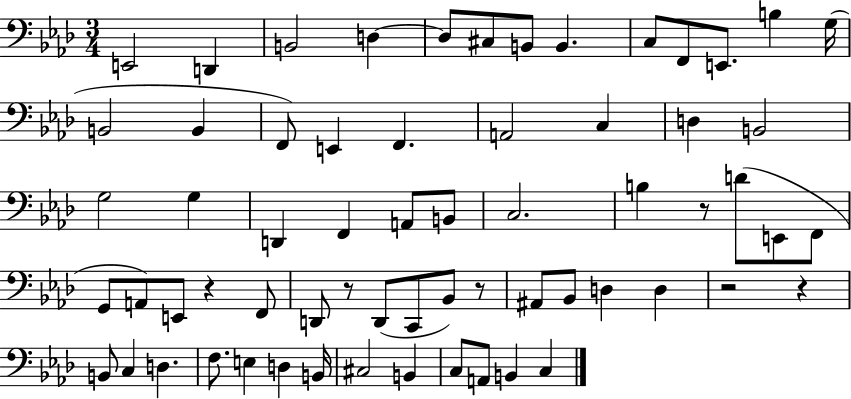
{
  \clef bass
  \numericTimeSignature
  \time 3/4
  \key aes \major
  e,2 d,4 | b,2 d4~ | d8 cis8 b,8 b,4. | c8 f,8 e,8. b4 g16( | \break b,2 b,4 | f,8) e,4 f,4. | a,2 c4 | d4 b,2 | \break g2 g4 | d,4 f,4 a,8 b,8 | c2. | b4 r8 d'8( e,8 f,8 | \break g,8 a,8) e,8 r4 f,8 | d,8 r8 d,8( c,8 bes,8) r8 | ais,8 bes,8 d4 d4 | r2 r4 | \break b,8 c4 d4. | f8. e4 d4 b,16 | cis2 b,4 | c8 a,8 b,4 c4 | \break \bar "|."
}